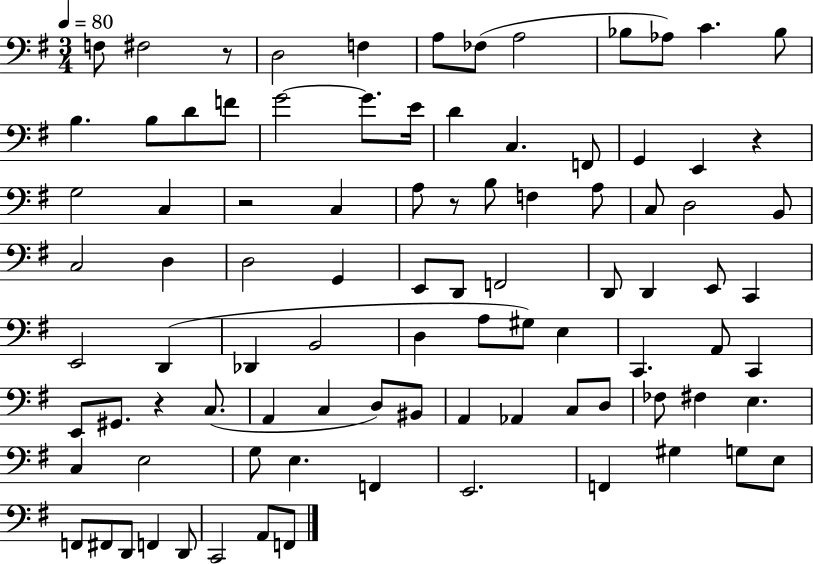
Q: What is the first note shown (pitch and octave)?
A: F3